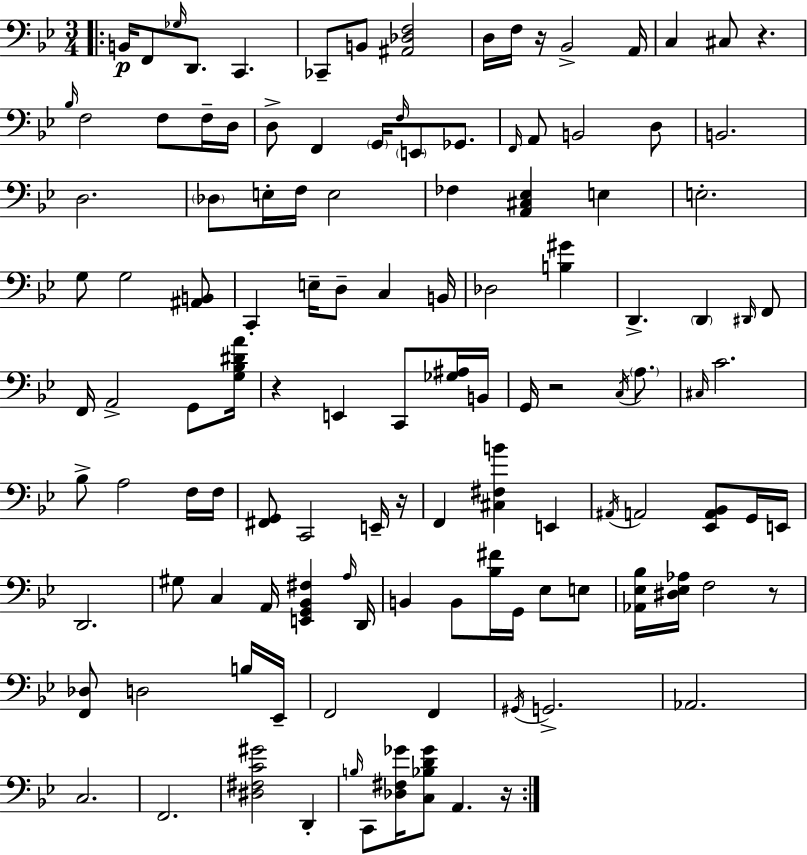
B2/s F2/e {Gb3/s} D2/e. C2/q. Cb2/e B2/e [A#2,Db3,F3]/h D3/s F3/s R/s Bb2/h A2/s C3/q C#3/e R/q. {Bb3/s} F3/h F3/e F3/s D3/s D3/e F2/q G2/s {F3/s} E2/e Gb2/e. {F2/s} A2/e B2/h D3/e B2/h. D3/h. Db3/e E3/s F3/s E3/h Fb3/q [A2,C#3,Eb3]/q E3/q E3/h. G3/e G3/h [A#2,B2]/e C2/q E3/s D3/e C3/q B2/s Db3/h [B3,G#4]/q D2/q. D2/q {D#2/s} F2/e F2/s A2/h G2/e [G3,Bb3,D#4,A4]/s R/q E2/q C2/e [Gb3,A#3]/s B2/s G2/s R/h {C3/s} A3/e. {C#3/s} C4/h. Bb3/e A3/h F3/s F3/s [F#2,G2]/e C2/h E2/s R/s F2/q [C#3,F#3,B4]/q E2/q {A#2/s} A2/h [Eb2,A2,Bb2]/e G2/s E2/s D2/h. G#3/e C3/q A2/s [E2,G2,Bb2,F#3]/q {A3/s} D2/s B2/q B2/e [Bb3,F#4]/s G2/s Eb3/e E3/e [Ab2,Eb3,Bb3]/s [D#3,Eb3,Ab3]/s F3/h R/e [F2,Db3]/e D3/h B3/s Eb2/s F2/h F2/q {G#2/s} G2/h. Ab2/h. C3/h. F2/h. [D#3,F#3,C4,G#4]/h D2/q {B3/s} C2/e [Db3,F#3,Gb4]/s [C3,Bb3,D4,Gb4]/e A2/q. R/s